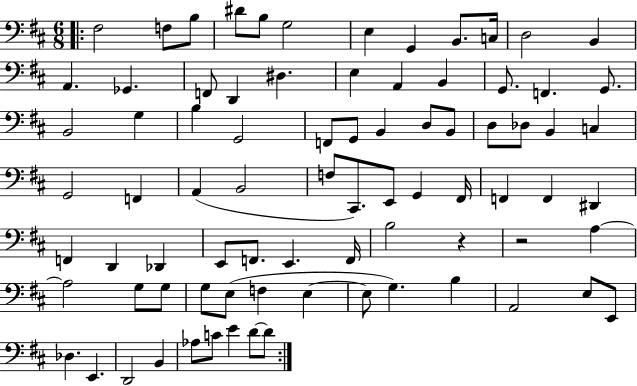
{
  \clef bass
  \numericTimeSignature
  \time 6/8
  \key d \major
  \repeat volta 2 { \bar ".|:" fis2 f8 b8 | dis'8 b8 g2 | e4 g,4 b,8. c16 | d2 b,4 | \break a,4. ges,4. | f,8 d,4 dis4. | e4 a,4 b,4 | g,8. f,4. g,8. | \break b,2 g4 | b4 g,2 | f,8 g,8 b,4 d8 b,8 | d8 des8 b,4 c4 | \break g,2 f,4 | a,4( b,2 | f8 cis,8.) e,8 g,4 fis,16 | f,4 f,4 dis,4 | \break f,4 d,4 des,4 | e,8 f,8. e,4. f,16 | b2 r4 | r2 a4~ | \break a2 g8 g8 | g8 e8( f4 e4~ | e8 g4.) b4 | a,2 e8 e,8 | \break des4. e,4. | d,2 b,4 | aes8 c'8 e'4 d'8~ d'8 | }
}